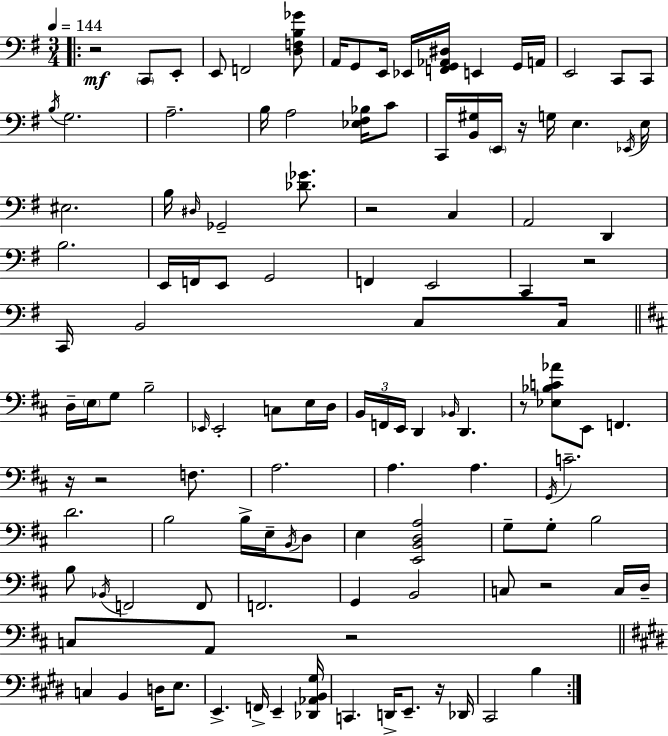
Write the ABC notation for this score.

X:1
T:
M:3/4
L:1/8
Q:1/4=144
K:G clef=bass
|: !mf!z4 C,, .E,, | E,, =F,,4 [D,=F,B,_G] | A,,/2 G,, E,,/2 _E,,/2 [=F,,G,,_A,,^D,]/2 =E,,2 G,,/2 =A,,/2 | E,,4 C,, C,, |
{/B,/2} G,6 | !tenuto!A,6 | B,/2 A,4 [_E,F,_B,]/2 C | C,,/2 [B,,^G,]/2 E,,/2 z/2 =G,/2 E,3 {/_E,,/2} =E,/2 |
^E,6 | B,/2 {^D,/2} !tenuto!_G,,4 [_D_G]3/2 | z4 C,2 | A,,4 D,,2 |
B,6 | E,,/2 =F,,/2 E,, G,,4 | =F,,2 E,,4 | C,,2 z4 |
C,,/2 B,,4 C, C,/2 ||
K:Bm clef=bass
!tenuto!D,/2 E,/2 G, !tenuto!B,4 | {_E,,/2} ._E,,4 =C, =E,/2 D,/2 | (3B,,/2 =F,,/2 E,,/2 D,,2 {_B,,/2} D,,3 | z [_E,_B,=C_A] =E,, =F,,3 |
z/2 z4 =F,3/2 | A,6 | A,3 A,3 | {/G,,/2} !tenuto!=C6 |
D6 | B,4 !accent!B,/2 !tenuto!E,/2 {/B,,/2} D, | E,2 [E,,B,,D,A,]4 | !tenuto!G, .G, B,4 |
B, {/_B,,/2} =F,,4 =F,, | =F,,6 | G,,2 B,,4 | =C, z4 =C,/2 !tenuto!D,/2 |
=C, A,, z4 ||
K:E clef=bass
=C,2 B,,2 =D,/2 E,3/2 | !accent!E,,3 !accent!=F,,/2 !tenuto!E,,2 [_D,,_A,,B,,G,]/2 | =C,,3 !accent!=D,,/2 !tenuto!E,,3/2 z/2 _D,,/2 | C,,4 B,2 :|